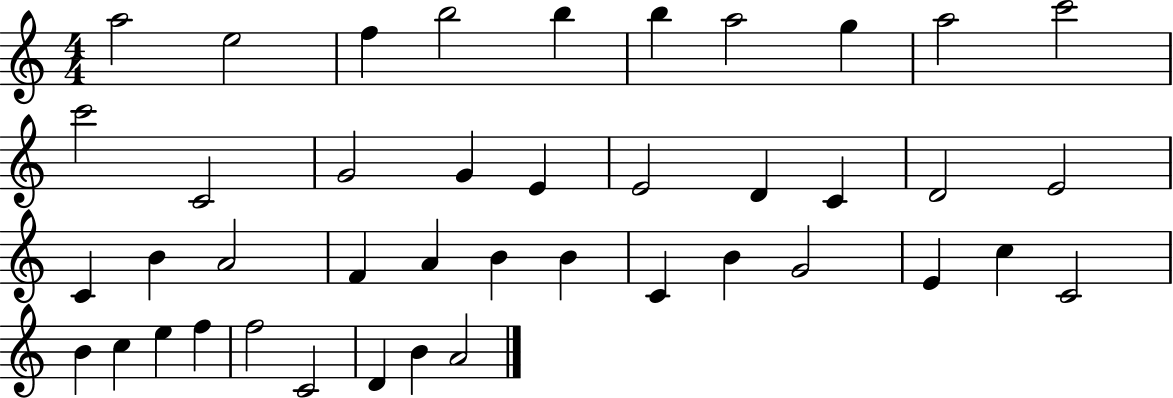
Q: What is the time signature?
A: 4/4